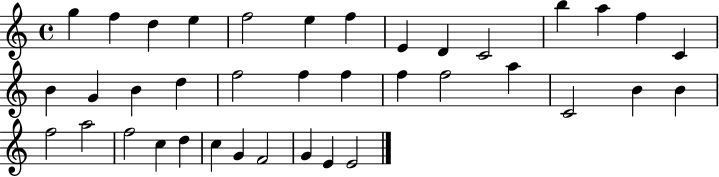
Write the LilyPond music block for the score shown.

{
  \clef treble
  \time 4/4
  \defaultTimeSignature
  \key c \major
  g''4 f''4 d''4 e''4 | f''2 e''4 f''4 | e'4 d'4 c'2 | b''4 a''4 f''4 c'4 | \break b'4 g'4 b'4 d''4 | f''2 f''4 f''4 | f''4 f''2 a''4 | c'2 b'4 b'4 | \break f''2 a''2 | f''2 c''4 d''4 | c''4 g'4 f'2 | g'4 e'4 e'2 | \break \bar "|."
}